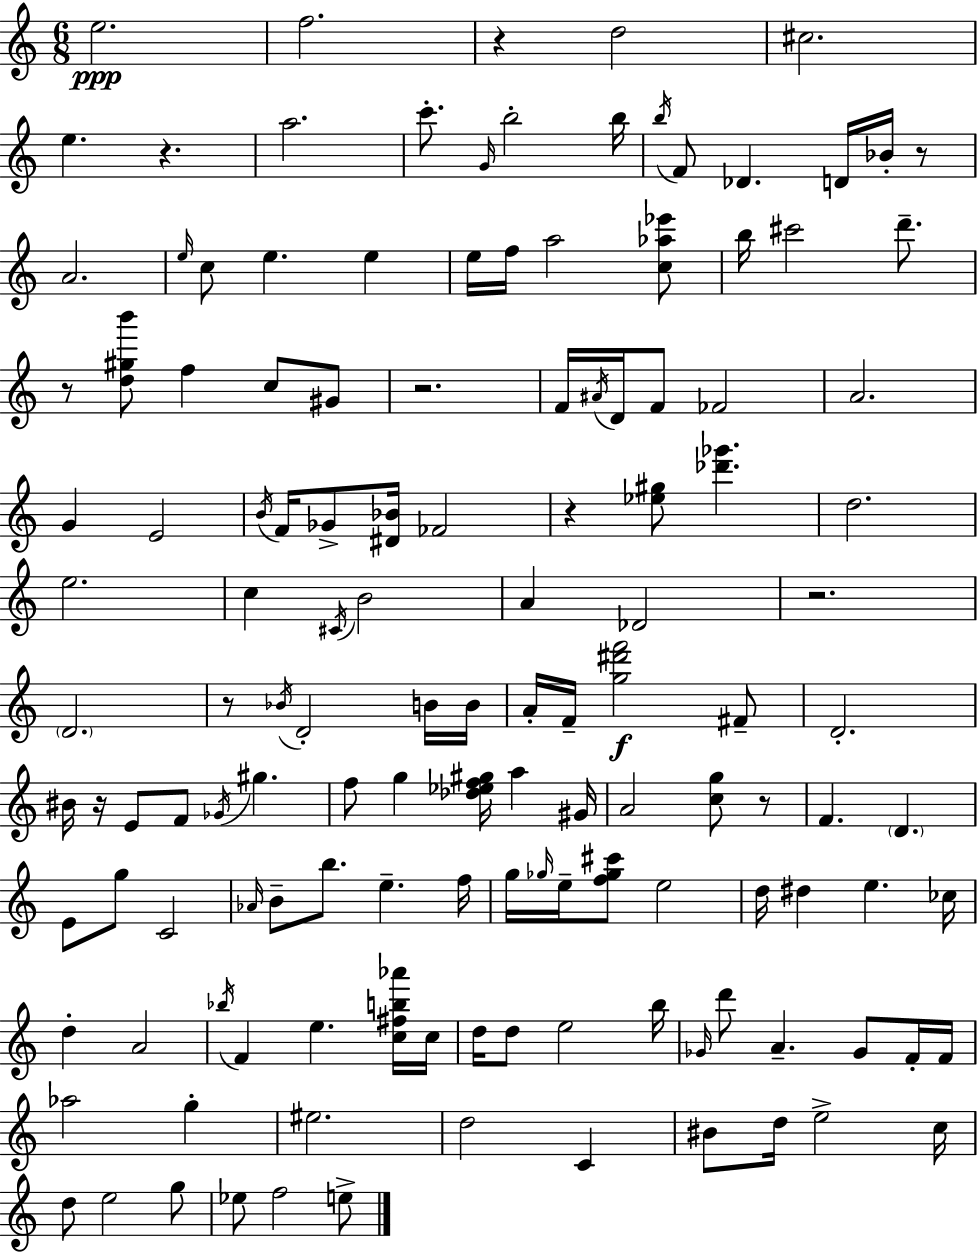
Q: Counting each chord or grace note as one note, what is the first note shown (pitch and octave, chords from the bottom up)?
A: E5